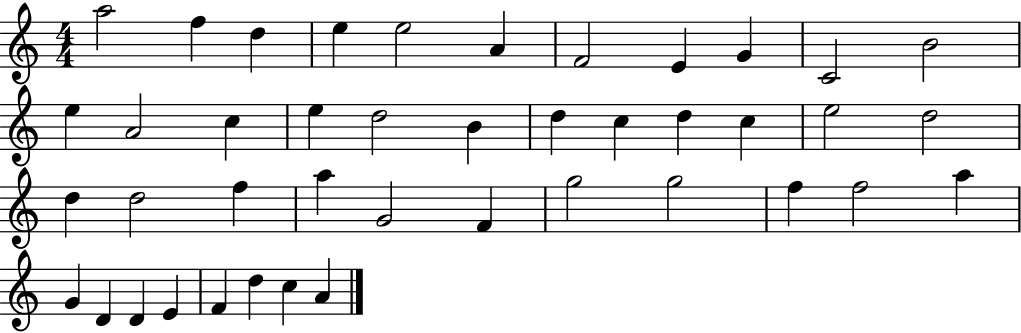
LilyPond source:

{
  \clef treble
  \numericTimeSignature
  \time 4/4
  \key c \major
  a''2 f''4 d''4 | e''4 e''2 a'4 | f'2 e'4 g'4 | c'2 b'2 | \break e''4 a'2 c''4 | e''4 d''2 b'4 | d''4 c''4 d''4 c''4 | e''2 d''2 | \break d''4 d''2 f''4 | a''4 g'2 f'4 | g''2 g''2 | f''4 f''2 a''4 | \break g'4 d'4 d'4 e'4 | f'4 d''4 c''4 a'4 | \bar "|."
}